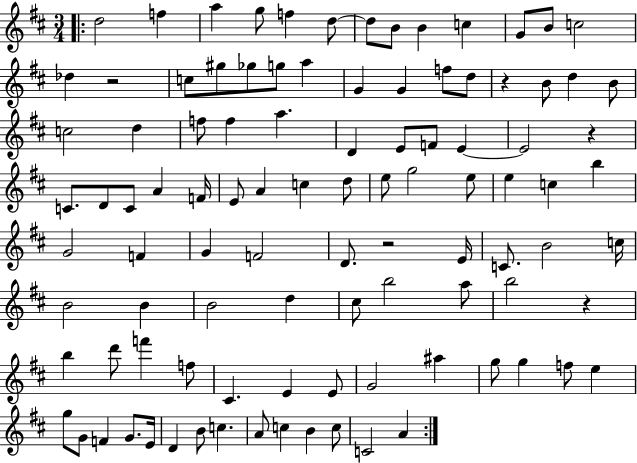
D5/h F5/q A5/q G5/e F5/q D5/e D5/e B4/e B4/q C5/q G4/e B4/e C5/h Db5/q R/h C5/e G#5/e Gb5/e G5/e A5/q G4/q G4/q F5/e D5/e R/q B4/e D5/q B4/e C5/h D5/q F5/e F5/q A5/q. D4/q E4/e F4/e E4/q E4/h R/q C4/e. D4/e C4/e A4/q F4/s E4/e A4/q C5/q D5/e E5/e G5/h E5/e E5/q C5/q B5/q G4/h F4/q G4/q F4/h D4/e. R/h E4/s C4/e. B4/h C5/s B4/h B4/q B4/h D5/q C#5/e B5/h A5/e B5/h R/q B5/q D6/e F6/q F5/e C#4/q. E4/q E4/e G4/h A#5/q G5/e G5/q F5/e E5/q G5/e G4/e F4/q G4/e. E4/s D4/q B4/e C5/q. A4/e C5/q B4/q C5/e C4/h A4/q